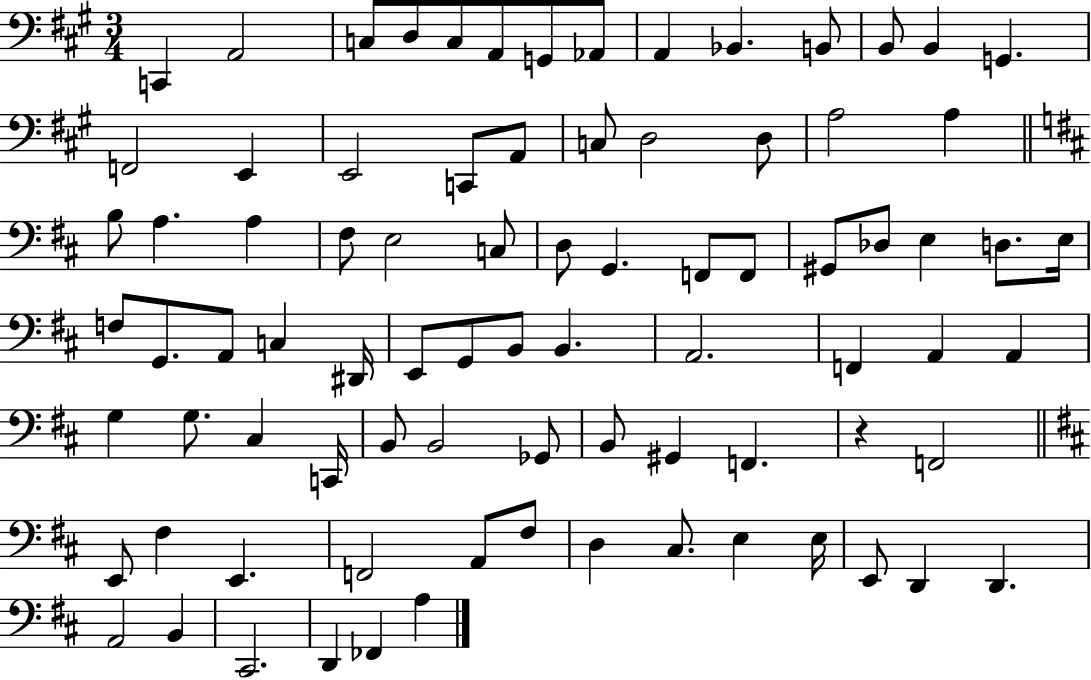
X:1
T:
M:3/4
L:1/8
K:A clef=bass
=C,,2 A,,4 | =C, D, =C, A,, =G,, _A,, | A,,2 _B,,3 =B,, | B,, B,,2 =G,,3 |
=F,,4 E,,2 | E,,4 =C,, A,, | =C, D,4 D, | A,4 A,2 ||
K:D clef=bass
B, A,3 A,2 | F, E,4 =C, | D, G,,3 =F,, =F,, | ^G,, _D, E,2 =D,3/2 E,/2 |
=F, G,,3/2 A,, =C,2 ^D,,/2 | E,, G,, B,, B,,3 | A,,6 | =F,,2 A,,2 A,,2 |
G,2 G,3/2 C,2 =C,,/2 | B,, B,,4 _G,, | B,, ^G,,2 =F,,3 | z2 =F,,4 ||
K:Bm clef=bass
E,, F,2 E,,3 | =F,,4 A,, ^F, | D,2 C,3/2 E,2 E,/2 | E,, D,,2 D,,3 |
A,,4 B,,2 | C,,6 | D,,2 _F,,2 A,2 |]